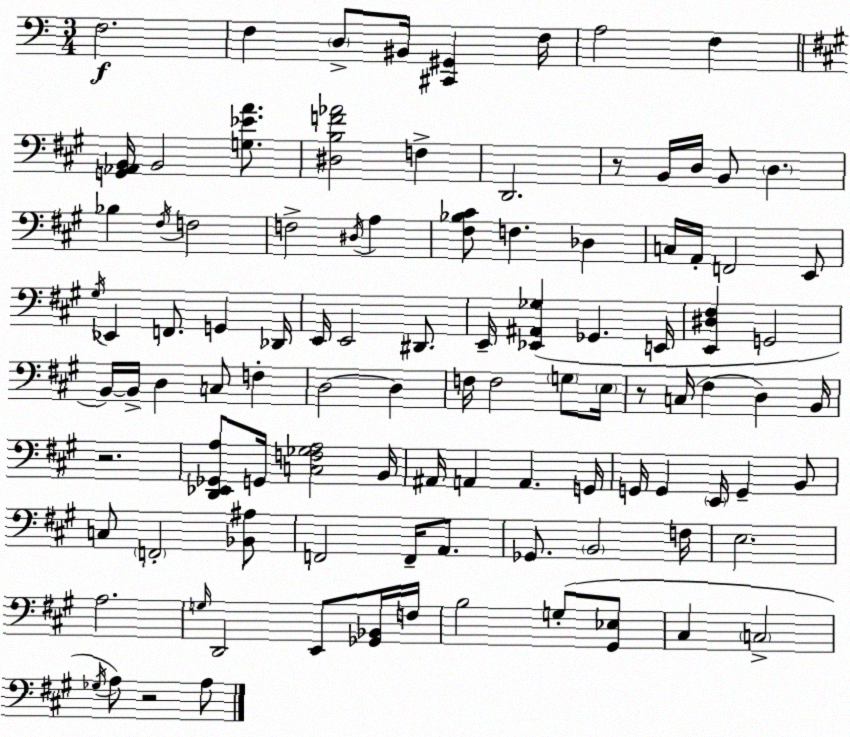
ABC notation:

X:1
T:
M:3/4
L:1/8
K:Am clef=bass
!f!F,6 | F,2 !accent!D, ^B,,/2 [^C,,^G,,]2 F,/2 | A,4 F,2 ||
K:A clef=bass
[=G,,_A,,B,,]/2 B,,4 [=G,_E=A]3/2 | [^D,B,=F_A]4 !accent!=F,2 | D,,6 | z B,,/2 D,/2 B,, D,3 |
_B,2 {/F,/2} =F,4 | !accent!=F,4 {/^D,/2} A,2 | [F,_B,C] =F,3 _D,2 | =C,/2 .A,,/2 =F,,4 E,, |
{/G,/2} _E,,2 =F,,3/2 =G,,2 _D,,/2 | E,,/2 E,,4 ^D,,3/2 | !tenuto!E,,/2 ([_E,,^A,,_G,]2 _G,,3 =E,,/2 | [E,,^D,F,]2 =G,,4 |
B,,/2-) !accent!B,,/2 D,2 =C, .=F,2 | D,4- D,2 | =F,/2 =F,4 =G, E,/2 | z (=C,/2 F,2 D,2) B,,/2 |
z6 | [D,,_E,,_G,,A,] =G,,/2 [=C,=F,_G,A,]4 B,,/2 | ^A,,/2 =A,,2 =A,,3 =G,,/2 | =G,,/2 =G,,2 E,,/2 !tenuto!=G,,2 B,, |
=C, .=F,,4 [_B,,^A,] | =F,,4 !tenuto!=F,,/2 A,,3/2 | _G,,3/2 B,,4 =F,/2 | E,6 |
A,6 | {=G,/2} D,,4 E,, [_G,,_B,,]/2 =F,/2 | B,4 (.=G, [^G,,_E,] | C,2 !accent!=C,4 |
{/_G,/2} A,) z4 A, |]